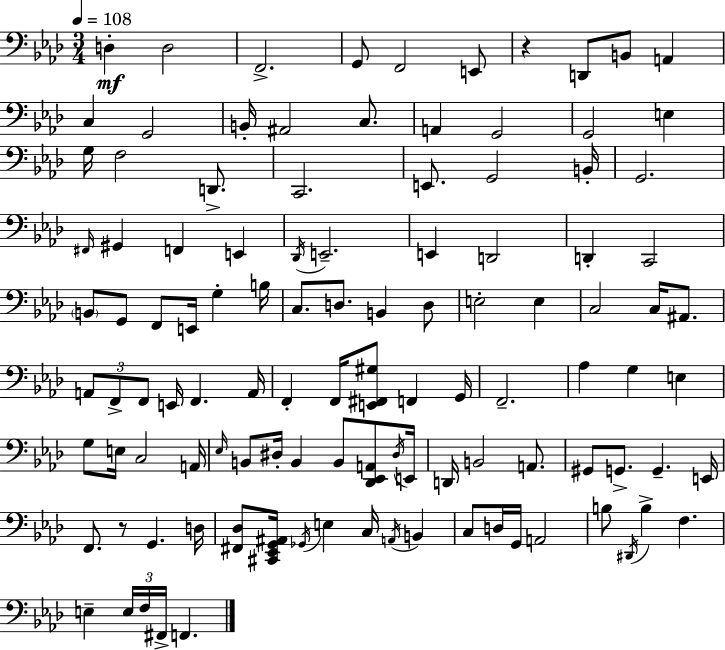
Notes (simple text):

D3/q D3/h F2/h. G2/e F2/h E2/e R/q D2/e B2/e A2/q C3/q G2/h B2/s A#2/h C3/e. A2/q G2/h G2/h E3/q G3/s F3/h D2/e. C2/h. E2/e. G2/h B2/s G2/h. {F#2/s} G#2/q F2/q E2/q {Db2/s} E2/h. E2/q D2/h D2/q C2/h B2/e G2/e F2/e E2/s G3/q B3/s C3/e. D3/e. B2/q D3/e E3/h E3/q C3/h C3/s A#2/e. 3(A2/e F2/e F2/e) E2/s F2/q. A2/s F2/q F2/s [E2,F#2,G#3]/e F2/q G2/s F2/h. Ab3/q G3/q E3/q G3/e E3/s C3/h A2/s {Eb3/s} B2/e D#3/s B2/q B2/e [Db2,Eb2,A2]/e {D#3/s} E2/s D2/s B2/h A2/e. G#2/e G2/e. G2/q. E2/s F2/e. R/e G2/q. D3/s [F#2,Db3]/e [C#2,Eb2,G2,A#2]/s {Gb2/s} E3/q C3/s {A2/s} B2/q C3/e D3/s G2/s A2/h B3/e {D#2/s} B3/q F3/q. E3/q 3(E3/s F3/s F#2/s) F2/q.